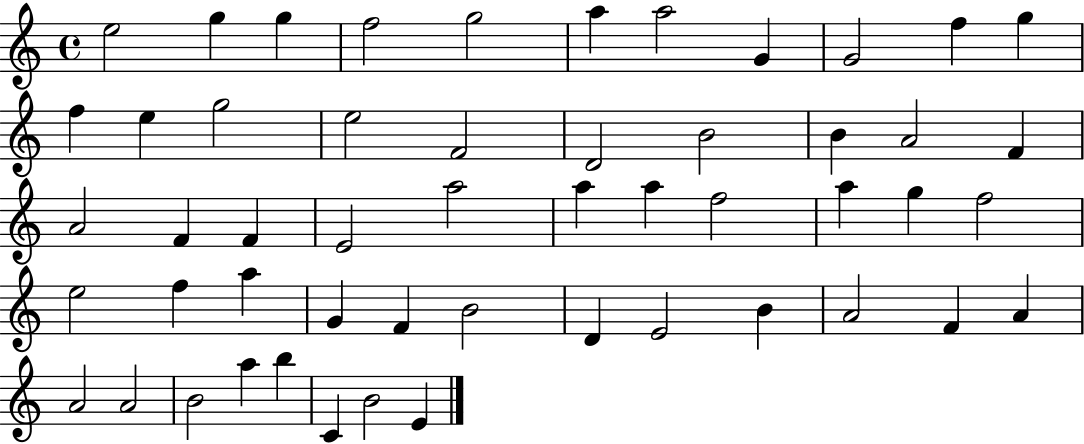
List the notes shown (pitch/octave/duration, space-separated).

E5/h G5/q G5/q F5/h G5/h A5/q A5/h G4/q G4/h F5/q G5/q F5/q E5/q G5/h E5/h F4/h D4/h B4/h B4/q A4/h F4/q A4/h F4/q F4/q E4/h A5/h A5/q A5/q F5/h A5/q G5/q F5/h E5/h F5/q A5/q G4/q F4/q B4/h D4/q E4/h B4/q A4/h F4/q A4/q A4/h A4/h B4/h A5/q B5/q C4/q B4/h E4/q